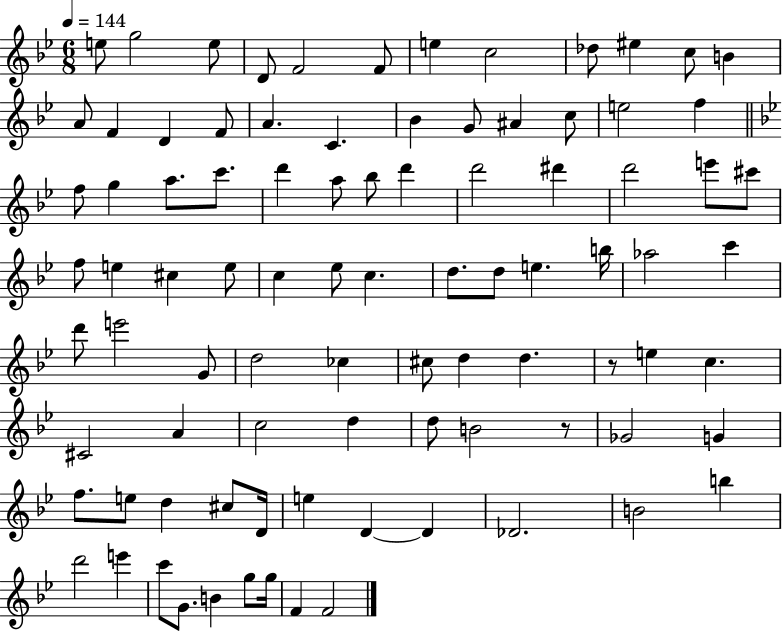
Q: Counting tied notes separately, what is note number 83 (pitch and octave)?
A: G4